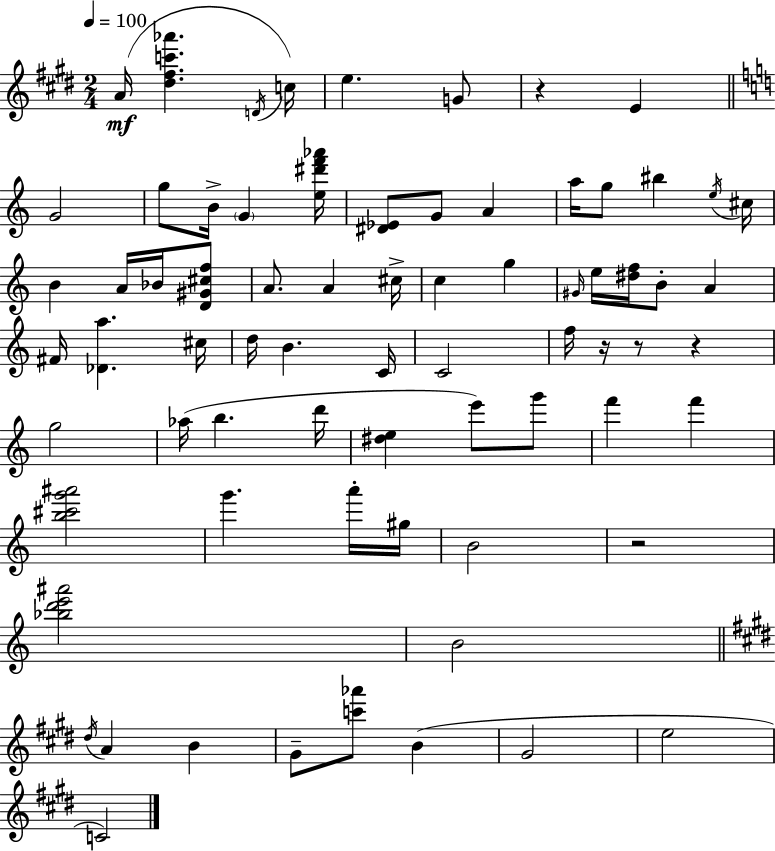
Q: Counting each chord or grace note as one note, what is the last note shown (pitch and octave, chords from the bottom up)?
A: C4